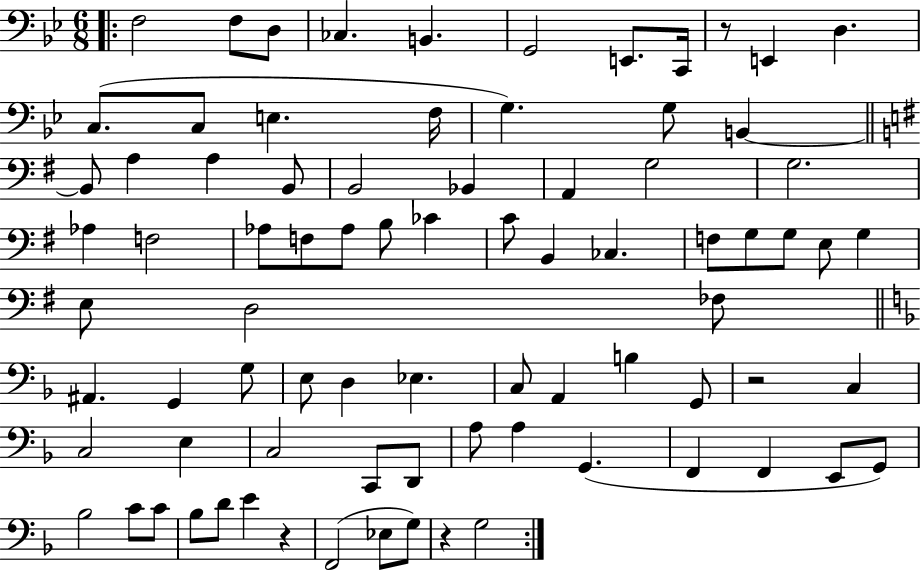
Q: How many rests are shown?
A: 4